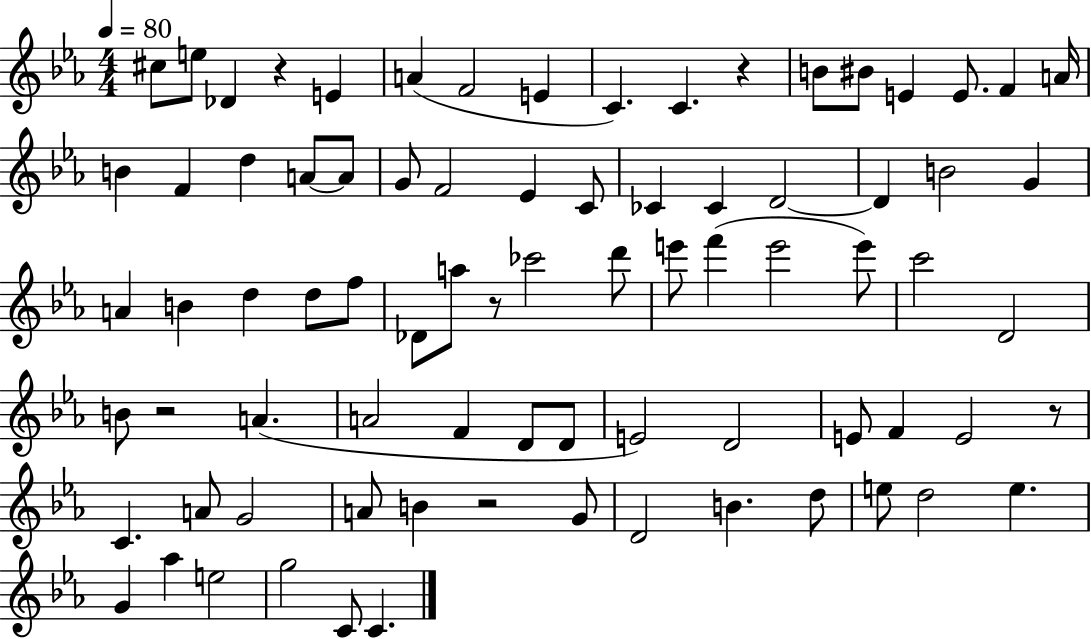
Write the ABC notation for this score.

X:1
T:
M:4/4
L:1/8
Q:1/4=80
K:Eb
^c =e _D2 z2 =E2 | (=A2 F4 =E2 | C3) C3 z2 | =B ^B =E2 =E3/2 F2 =A/2 |
=B2 F2 d2 =A- =A | G F4 E2 C | _C2 _C2 D4- | D2 =B4 G2 |
=A2 =B2 d2 d f | _D =a z _c'4 =d' | =e' (f'2 =e'4 =e') | c'4 D4 |
=B z4 (=A3 | =A4 F2 D D | =E4) D4 | =E F2 =E4 z |
C3 =A G4 | =A =B2 z4 G | D4 =B3 d | =e d4 =e3 |
G2 a2 =e4 | g4 C C3 |]